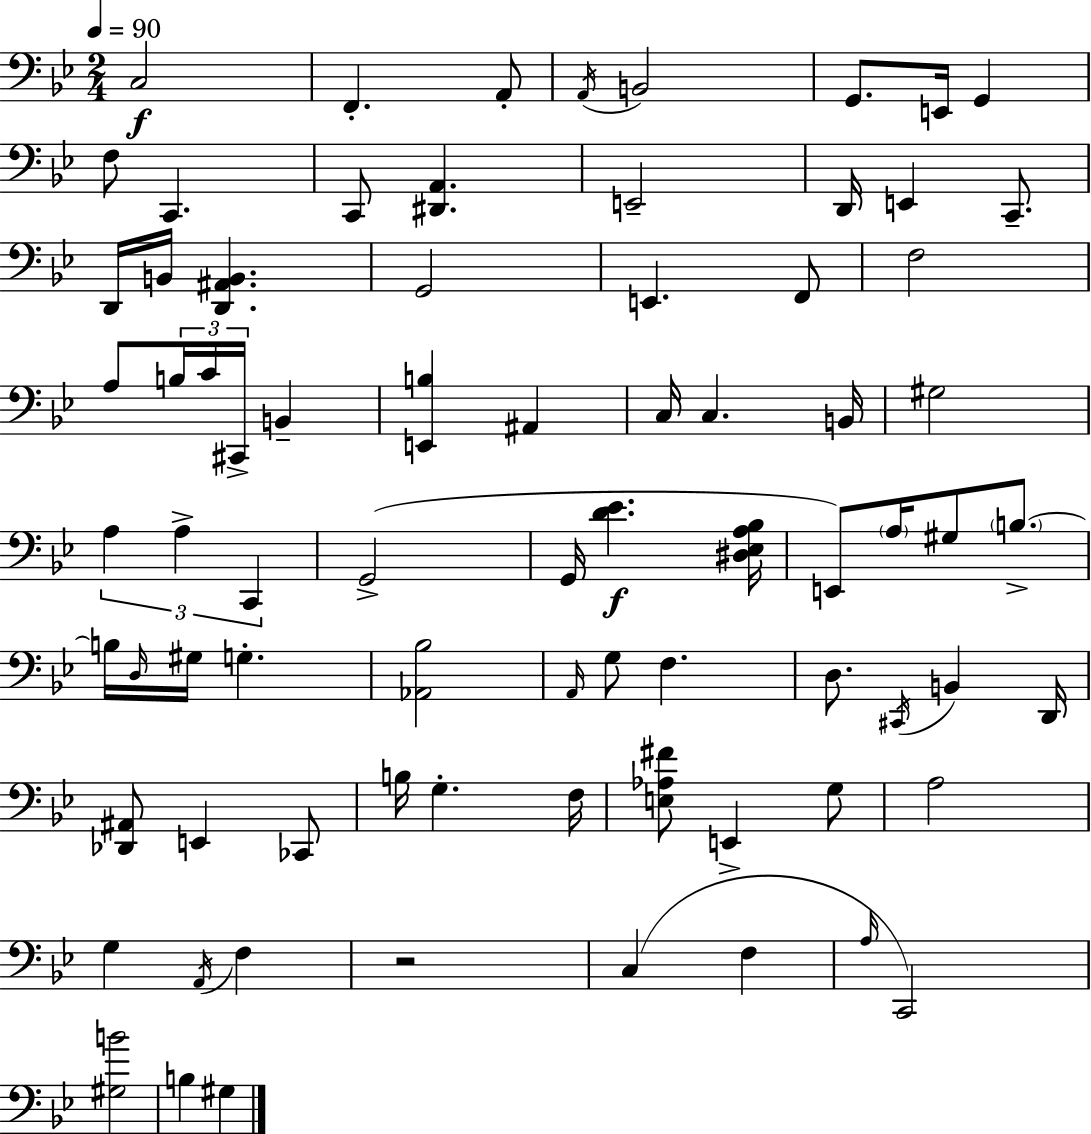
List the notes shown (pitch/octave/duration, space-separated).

C3/h F2/q. A2/e {A2/s} B2/h G2/e. E2/s G2/q F3/e C2/q. C2/e [D#2,A2]/q. E2/h D2/s E2/q C2/e. D2/s B2/s [D2,A#2,B2]/q. G2/h E2/q. F2/e F3/h A3/e 3(B3/s C4/s C#2/s) B2/q [E2,B3]/q A#2/q C3/s C3/q. B2/s G#3/h 3(A3/q A3/q C2/q) G2/h G2/s [D4,Eb4]/q. [D#3,Eb3,A3,Bb3]/s E2/e A3/s G#3/e B3/e. B3/s {D3/s} G#3/s G3/q. [Ab2,Bb3]/h {A2/s} G3/e F3/q. D3/e. {C#2/s} B2/q D2/s [Db2,A#2]/e E2/q Cb2/e B3/s G3/q. F3/s [E3,Ab3,F#4]/e E2/q G3/e A3/h G3/q {A2/s} F3/q R/h C3/q F3/q {A3/s} C2/h [G#3,B4]/h B3/q G#3/q